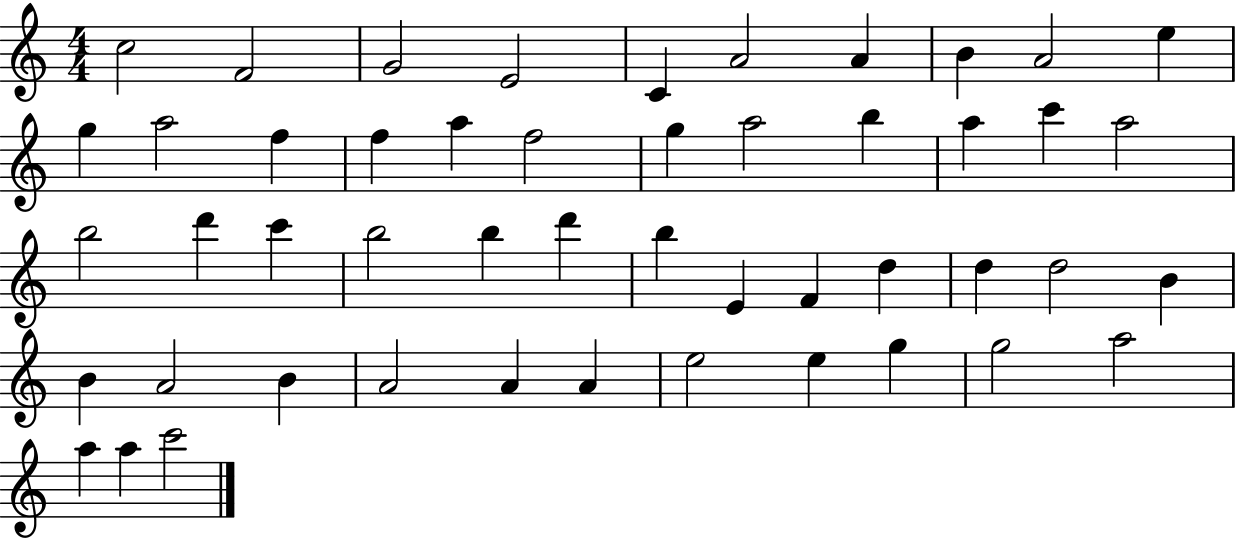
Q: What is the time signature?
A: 4/4